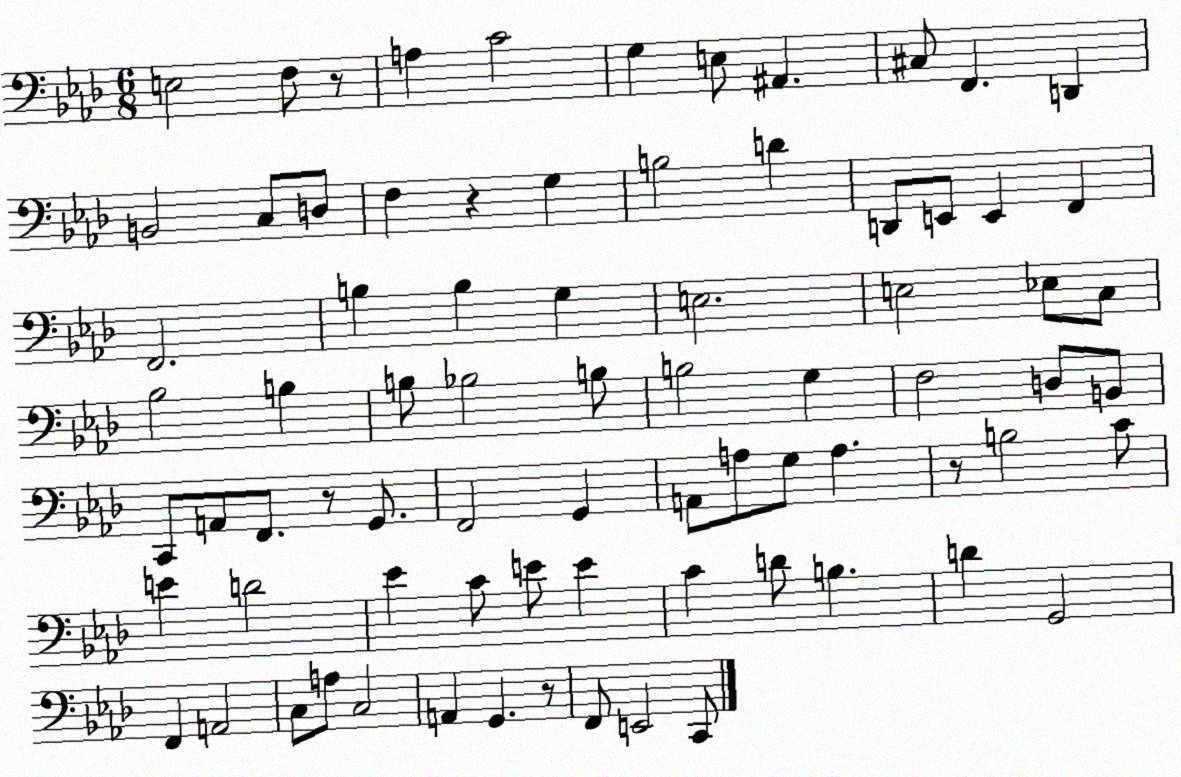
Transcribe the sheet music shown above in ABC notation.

X:1
T:
M:6/8
L:1/8
K:Ab clef=bass
=E,4 F, z | =A,2 C4 | G,2 =E, ^A,,3 | ^C, F,,3 =D,,2 |
=B,,4 C, =D, | F,2 z2 G,2 | =B,4 =D2 | =D,, =E,, =E,,2 F,,2 |
F,,6 | =B,2 =B,2 G,2 | =E,6 | =E,4 _E, C, |
B,4 =B,2 | =B, _B,4 =B, | =B,4 G,2 | F,4 =D, =B,, |
C,, =A,, F,,3/2 z G,,3/2 | F,,4 G,,2 | =A,, =A, G, =A,3 | z =B,4 C |
=E2 =D4 | E2 C =E =E2 | C2 =D =B,3 | =D2 G,,4 |
F,,2 =A,,4 | C, =A, C,4 | =A,,2 G,,3 z | F,, =E,,4 C,, |]